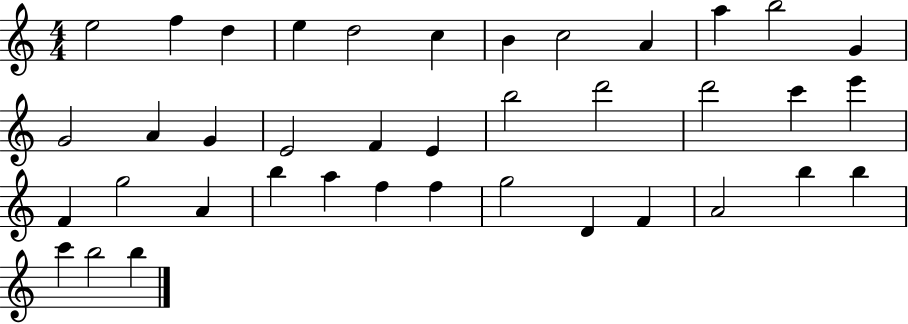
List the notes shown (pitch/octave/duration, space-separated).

E5/h F5/q D5/q E5/q D5/h C5/q B4/q C5/h A4/q A5/q B5/h G4/q G4/h A4/q G4/q E4/h F4/q E4/q B5/h D6/h D6/h C6/q E6/q F4/q G5/h A4/q B5/q A5/q F5/q F5/q G5/h D4/q F4/q A4/h B5/q B5/q C6/q B5/h B5/q